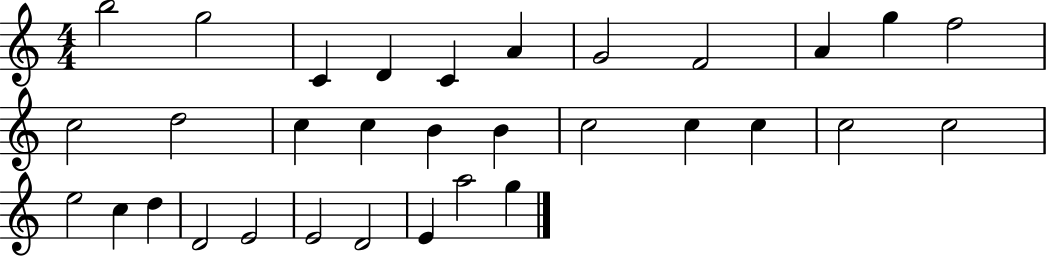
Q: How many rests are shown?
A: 0